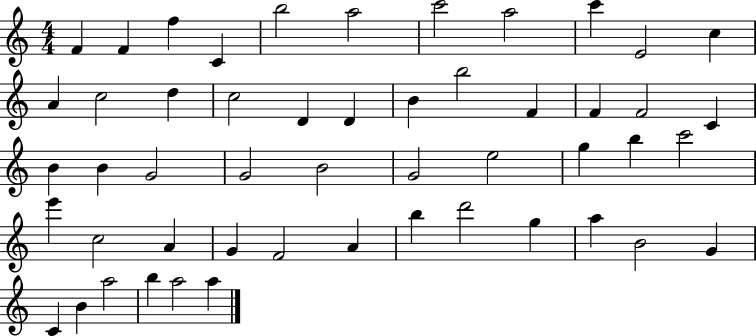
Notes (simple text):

F4/q F4/q F5/q C4/q B5/h A5/h C6/h A5/h C6/q E4/h C5/q A4/q C5/h D5/q C5/h D4/q D4/q B4/q B5/h F4/q F4/q F4/h C4/q B4/q B4/q G4/h G4/h B4/h G4/h E5/h G5/q B5/q C6/h E6/q C5/h A4/q G4/q F4/h A4/q B5/q D6/h G5/q A5/q B4/h G4/q C4/q B4/q A5/h B5/q A5/h A5/q